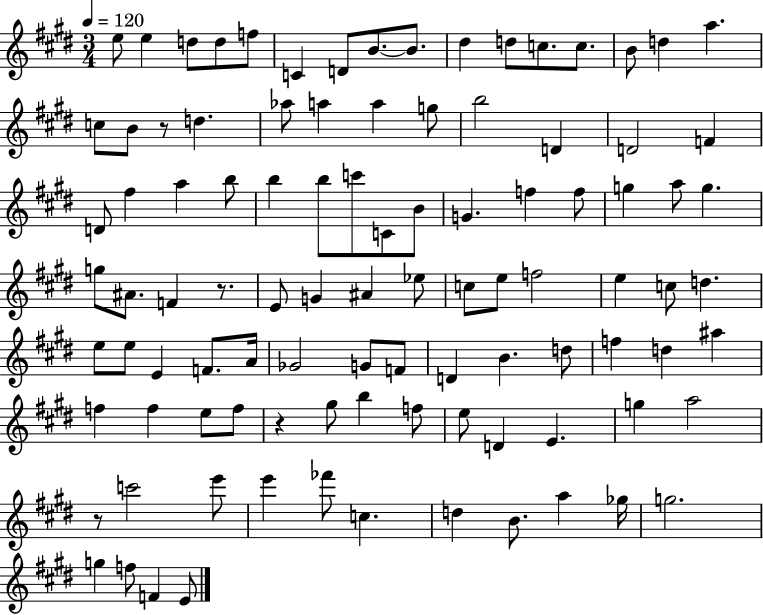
E5/e E5/q D5/e D5/e F5/e C4/q D4/e B4/e. B4/e. D#5/q D5/e C5/e. C5/e. B4/e D5/q A5/q. C5/e B4/e R/e D5/q. Ab5/e A5/q A5/q G5/e B5/h D4/q D4/h F4/q D4/e F#5/q A5/q B5/e B5/q B5/e C6/e C4/e B4/e G4/q. F5/q F5/e G5/q A5/e G5/q. G5/e A#4/e. F4/q R/e. E4/e G4/q A#4/q Eb5/e C5/e E5/e F5/h E5/q C5/e D5/q. E5/e E5/e E4/q F4/e. A4/s Gb4/h G4/e F4/e D4/q B4/q. D5/e F5/q D5/q A#5/q F5/q F5/q E5/e F5/e R/q G#5/e B5/q F5/e E5/e D4/q E4/q. G5/q A5/h R/e C6/h E6/e E6/q Fb6/e C5/q. D5/q B4/e. A5/q Gb5/s G5/h. G5/q F5/e F4/q E4/e